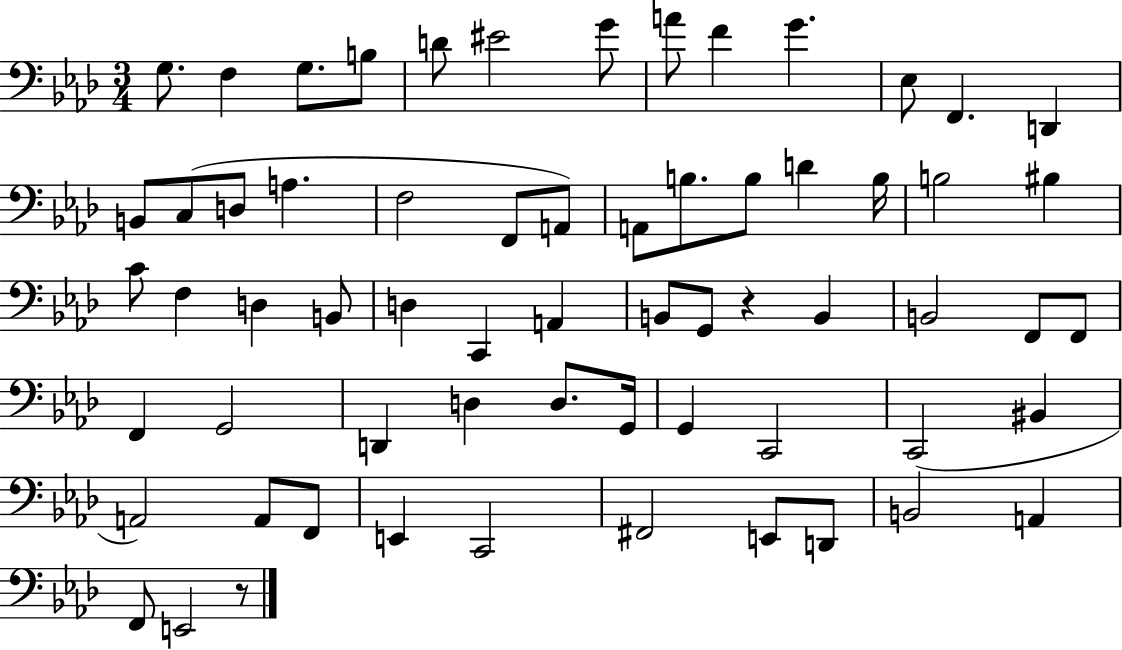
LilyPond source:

{
  \clef bass
  \numericTimeSignature
  \time 3/4
  \key aes \major
  g8. f4 g8. b8 | d'8 eis'2 g'8 | a'8 f'4 g'4. | ees8 f,4. d,4 | \break b,8 c8( d8 a4. | f2 f,8 a,8) | a,8 b8. b8 d'4 b16 | b2 bis4 | \break c'8 f4 d4 b,8 | d4 c,4 a,4 | b,8 g,8 r4 b,4 | b,2 f,8 f,8 | \break f,4 g,2 | d,4 d4 d8. g,16 | g,4 c,2 | c,2( bis,4 | \break a,2) a,8 f,8 | e,4 c,2 | fis,2 e,8 d,8 | b,2 a,4 | \break f,8 e,2 r8 | \bar "|."
}